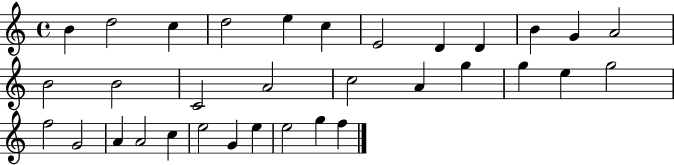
{
  \clef treble
  \time 4/4
  \defaultTimeSignature
  \key c \major
  b'4 d''2 c''4 | d''2 e''4 c''4 | e'2 d'4 d'4 | b'4 g'4 a'2 | \break b'2 b'2 | c'2 a'2 | c''2 a'4 g''4 | g''4 e''4 g''2 | \break f''2 g'2 | a'4 a'2 c''4 | e''2 g'4 e''4 | e''2 g''4 f''4 | \break \bar "|."
}